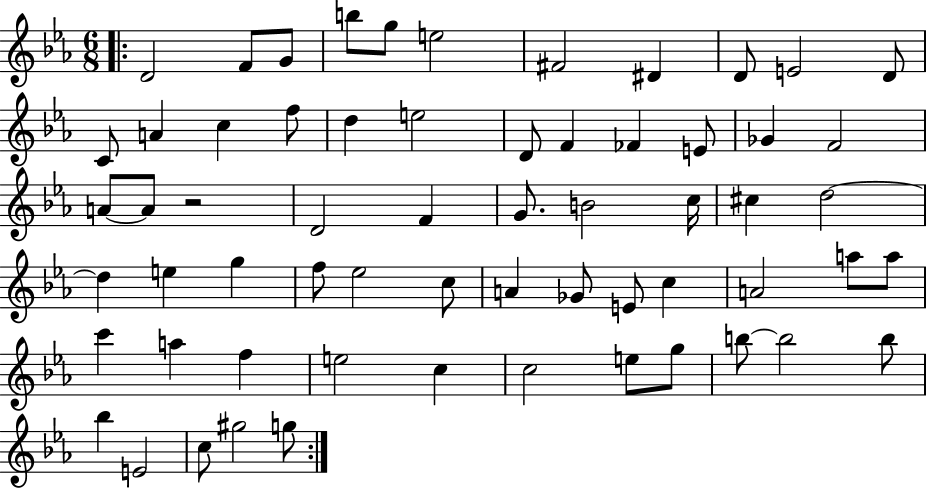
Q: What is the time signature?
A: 6/8